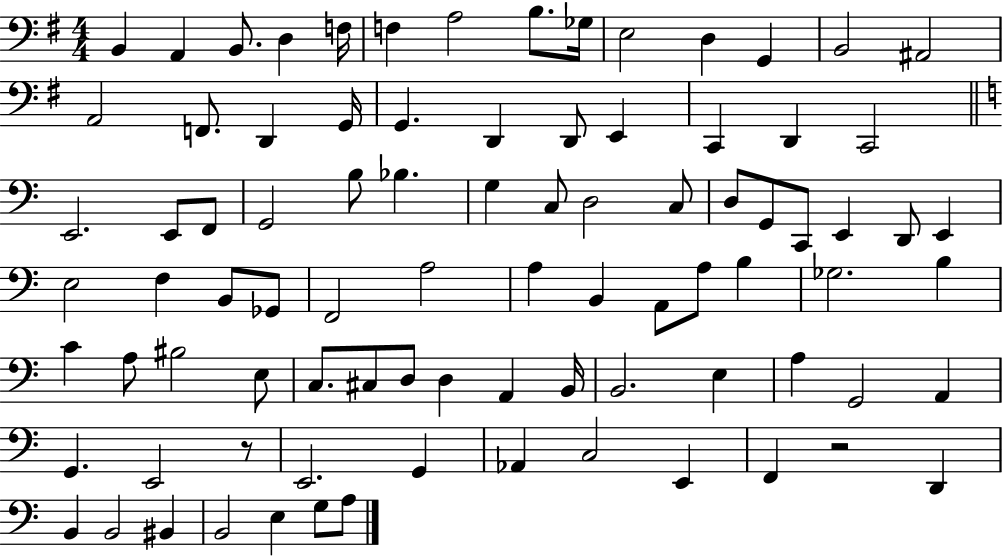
B2/q A2/q B2/e. D3/q F3/s F3/q A3/h B3/e. Gb3/s E3/h D3/q G2/q B2/h A#2/h A2/h F2/e. D2/q G2/s G2/q. D2/q D2/e E2/q C2/q D2/q C2/h E2/h. E2/e F2/e G2/h B3/e Bb3/q. G3/q C3/e D3/h C3/e D3/e G2/e C2/e E2/q D2/e E2/q E3/h F3/q B2/e Gb2/e F2/h A3/h A3/q B2/q A2/e A3/e B3/q Gb3/h. B3/q C4/q A3/e B#3/h E3/e C3/e. C#3/e D3/e D3/q A2/q B2/s B2/h. E3/q A3/q G2/h A2/q G2/q. E2/h R/e E2/h. G2/q Ab2/q C3/h E2/q F2/q R/h D2/q B2/q B2/h B#2/q B2/h E3/q G3/e A3/e